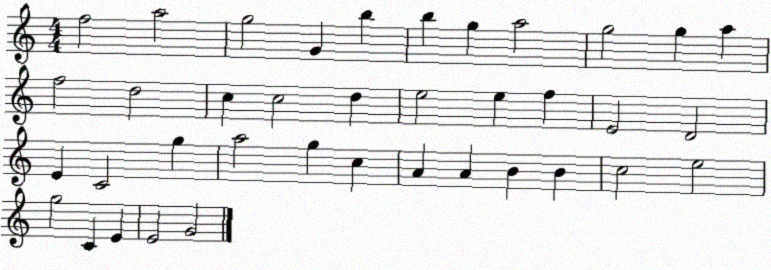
X:1
T:
M:4/4
L:1/8
K:C
f4 a4 | g4 G2 b2 | b2 g2 a4 | g4 g2 a2 |
f4 d4 | c2 c4 d2 | e4 e2 f2 | E4 D4 |
E2 C4 g2 | a4 g2 c2 | A2 A2 B2 B2 | c4 e4 |
g4 C2 E2 | E4 G4 |]